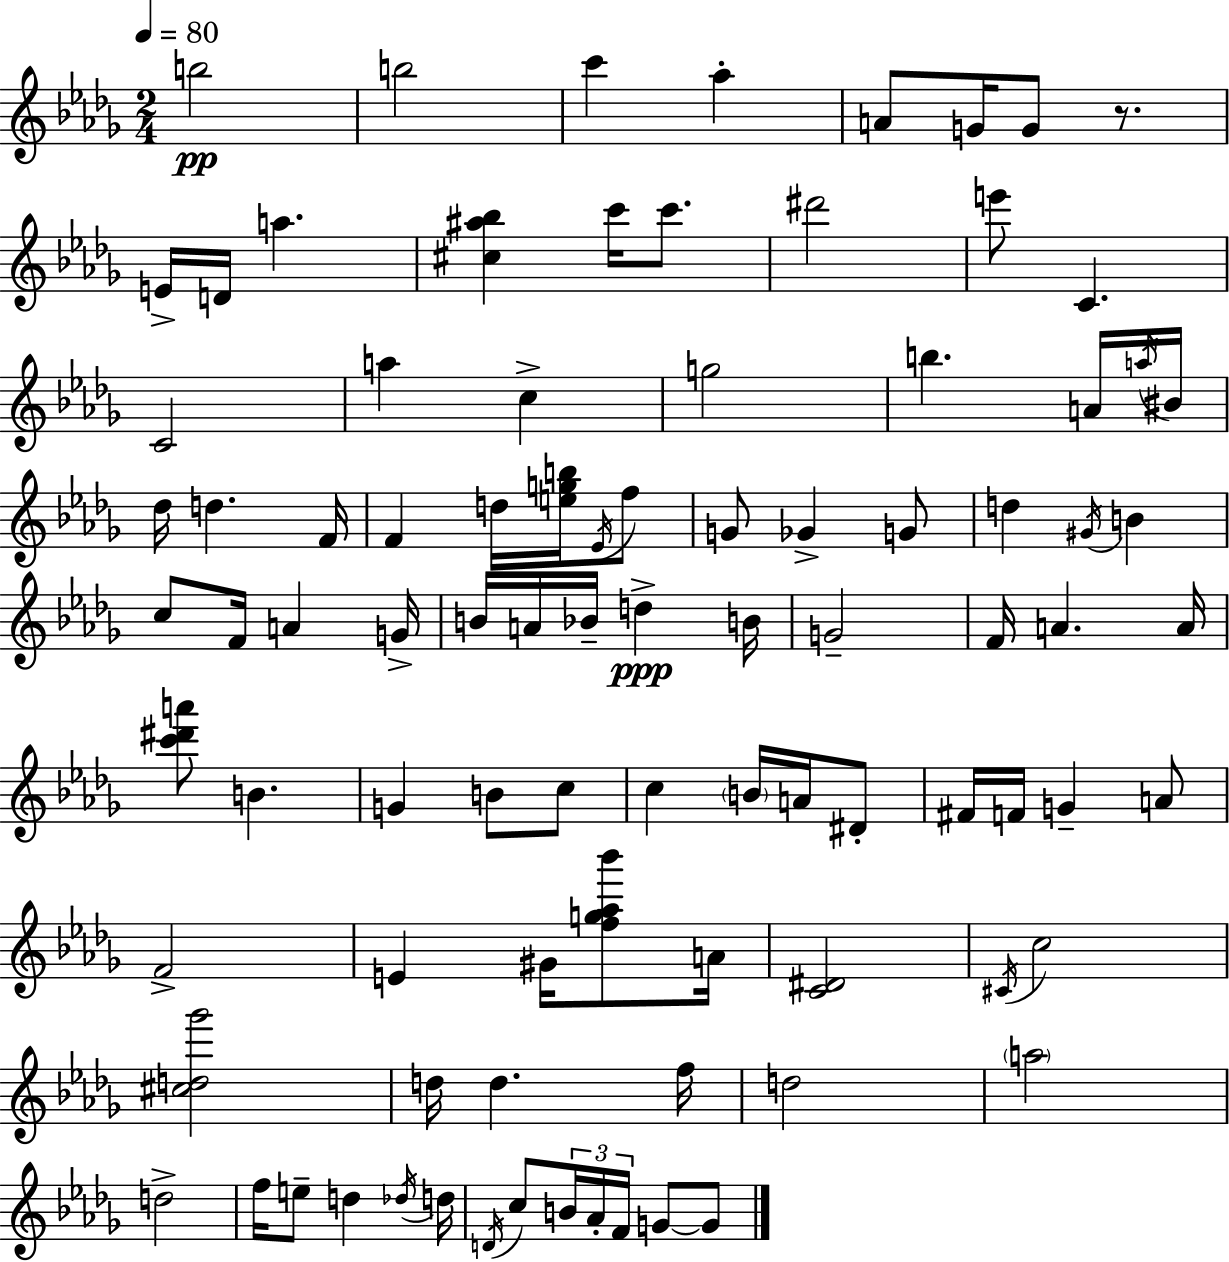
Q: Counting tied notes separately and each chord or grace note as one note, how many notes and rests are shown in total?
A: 92